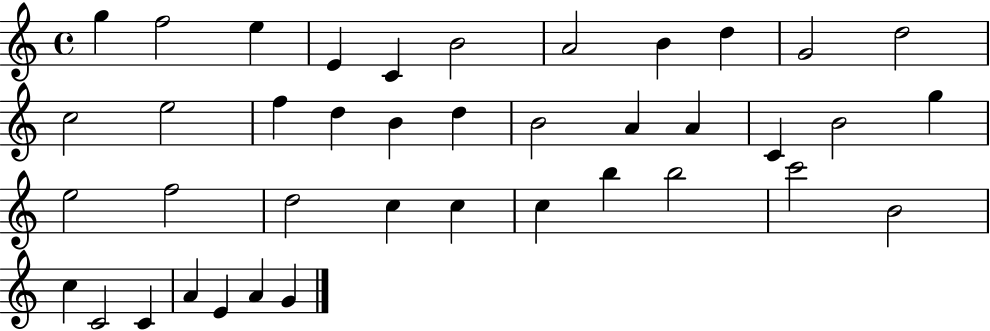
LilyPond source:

{
  \clef treble
  \time 4/4
  \defaultTimeSignature
  \key c \major
  g''4 f''2 e''4 | e'4 c'4 b'2 | a'2 b'4 d''4 | g'2 d''2 | \break c''2 e''2 | f''4 d''4 b'4 d''4 | b'2 a'4 a'4 | c'4 b'2 g''4 | \break e''2 f''2 | d''2 c''4 c''4 | c''4 b''4 b''2 | c'''2 b'2 | \break c''4 c'2 c'4 | a'4 e'4 a'4 g'4 | \bar "|."
}